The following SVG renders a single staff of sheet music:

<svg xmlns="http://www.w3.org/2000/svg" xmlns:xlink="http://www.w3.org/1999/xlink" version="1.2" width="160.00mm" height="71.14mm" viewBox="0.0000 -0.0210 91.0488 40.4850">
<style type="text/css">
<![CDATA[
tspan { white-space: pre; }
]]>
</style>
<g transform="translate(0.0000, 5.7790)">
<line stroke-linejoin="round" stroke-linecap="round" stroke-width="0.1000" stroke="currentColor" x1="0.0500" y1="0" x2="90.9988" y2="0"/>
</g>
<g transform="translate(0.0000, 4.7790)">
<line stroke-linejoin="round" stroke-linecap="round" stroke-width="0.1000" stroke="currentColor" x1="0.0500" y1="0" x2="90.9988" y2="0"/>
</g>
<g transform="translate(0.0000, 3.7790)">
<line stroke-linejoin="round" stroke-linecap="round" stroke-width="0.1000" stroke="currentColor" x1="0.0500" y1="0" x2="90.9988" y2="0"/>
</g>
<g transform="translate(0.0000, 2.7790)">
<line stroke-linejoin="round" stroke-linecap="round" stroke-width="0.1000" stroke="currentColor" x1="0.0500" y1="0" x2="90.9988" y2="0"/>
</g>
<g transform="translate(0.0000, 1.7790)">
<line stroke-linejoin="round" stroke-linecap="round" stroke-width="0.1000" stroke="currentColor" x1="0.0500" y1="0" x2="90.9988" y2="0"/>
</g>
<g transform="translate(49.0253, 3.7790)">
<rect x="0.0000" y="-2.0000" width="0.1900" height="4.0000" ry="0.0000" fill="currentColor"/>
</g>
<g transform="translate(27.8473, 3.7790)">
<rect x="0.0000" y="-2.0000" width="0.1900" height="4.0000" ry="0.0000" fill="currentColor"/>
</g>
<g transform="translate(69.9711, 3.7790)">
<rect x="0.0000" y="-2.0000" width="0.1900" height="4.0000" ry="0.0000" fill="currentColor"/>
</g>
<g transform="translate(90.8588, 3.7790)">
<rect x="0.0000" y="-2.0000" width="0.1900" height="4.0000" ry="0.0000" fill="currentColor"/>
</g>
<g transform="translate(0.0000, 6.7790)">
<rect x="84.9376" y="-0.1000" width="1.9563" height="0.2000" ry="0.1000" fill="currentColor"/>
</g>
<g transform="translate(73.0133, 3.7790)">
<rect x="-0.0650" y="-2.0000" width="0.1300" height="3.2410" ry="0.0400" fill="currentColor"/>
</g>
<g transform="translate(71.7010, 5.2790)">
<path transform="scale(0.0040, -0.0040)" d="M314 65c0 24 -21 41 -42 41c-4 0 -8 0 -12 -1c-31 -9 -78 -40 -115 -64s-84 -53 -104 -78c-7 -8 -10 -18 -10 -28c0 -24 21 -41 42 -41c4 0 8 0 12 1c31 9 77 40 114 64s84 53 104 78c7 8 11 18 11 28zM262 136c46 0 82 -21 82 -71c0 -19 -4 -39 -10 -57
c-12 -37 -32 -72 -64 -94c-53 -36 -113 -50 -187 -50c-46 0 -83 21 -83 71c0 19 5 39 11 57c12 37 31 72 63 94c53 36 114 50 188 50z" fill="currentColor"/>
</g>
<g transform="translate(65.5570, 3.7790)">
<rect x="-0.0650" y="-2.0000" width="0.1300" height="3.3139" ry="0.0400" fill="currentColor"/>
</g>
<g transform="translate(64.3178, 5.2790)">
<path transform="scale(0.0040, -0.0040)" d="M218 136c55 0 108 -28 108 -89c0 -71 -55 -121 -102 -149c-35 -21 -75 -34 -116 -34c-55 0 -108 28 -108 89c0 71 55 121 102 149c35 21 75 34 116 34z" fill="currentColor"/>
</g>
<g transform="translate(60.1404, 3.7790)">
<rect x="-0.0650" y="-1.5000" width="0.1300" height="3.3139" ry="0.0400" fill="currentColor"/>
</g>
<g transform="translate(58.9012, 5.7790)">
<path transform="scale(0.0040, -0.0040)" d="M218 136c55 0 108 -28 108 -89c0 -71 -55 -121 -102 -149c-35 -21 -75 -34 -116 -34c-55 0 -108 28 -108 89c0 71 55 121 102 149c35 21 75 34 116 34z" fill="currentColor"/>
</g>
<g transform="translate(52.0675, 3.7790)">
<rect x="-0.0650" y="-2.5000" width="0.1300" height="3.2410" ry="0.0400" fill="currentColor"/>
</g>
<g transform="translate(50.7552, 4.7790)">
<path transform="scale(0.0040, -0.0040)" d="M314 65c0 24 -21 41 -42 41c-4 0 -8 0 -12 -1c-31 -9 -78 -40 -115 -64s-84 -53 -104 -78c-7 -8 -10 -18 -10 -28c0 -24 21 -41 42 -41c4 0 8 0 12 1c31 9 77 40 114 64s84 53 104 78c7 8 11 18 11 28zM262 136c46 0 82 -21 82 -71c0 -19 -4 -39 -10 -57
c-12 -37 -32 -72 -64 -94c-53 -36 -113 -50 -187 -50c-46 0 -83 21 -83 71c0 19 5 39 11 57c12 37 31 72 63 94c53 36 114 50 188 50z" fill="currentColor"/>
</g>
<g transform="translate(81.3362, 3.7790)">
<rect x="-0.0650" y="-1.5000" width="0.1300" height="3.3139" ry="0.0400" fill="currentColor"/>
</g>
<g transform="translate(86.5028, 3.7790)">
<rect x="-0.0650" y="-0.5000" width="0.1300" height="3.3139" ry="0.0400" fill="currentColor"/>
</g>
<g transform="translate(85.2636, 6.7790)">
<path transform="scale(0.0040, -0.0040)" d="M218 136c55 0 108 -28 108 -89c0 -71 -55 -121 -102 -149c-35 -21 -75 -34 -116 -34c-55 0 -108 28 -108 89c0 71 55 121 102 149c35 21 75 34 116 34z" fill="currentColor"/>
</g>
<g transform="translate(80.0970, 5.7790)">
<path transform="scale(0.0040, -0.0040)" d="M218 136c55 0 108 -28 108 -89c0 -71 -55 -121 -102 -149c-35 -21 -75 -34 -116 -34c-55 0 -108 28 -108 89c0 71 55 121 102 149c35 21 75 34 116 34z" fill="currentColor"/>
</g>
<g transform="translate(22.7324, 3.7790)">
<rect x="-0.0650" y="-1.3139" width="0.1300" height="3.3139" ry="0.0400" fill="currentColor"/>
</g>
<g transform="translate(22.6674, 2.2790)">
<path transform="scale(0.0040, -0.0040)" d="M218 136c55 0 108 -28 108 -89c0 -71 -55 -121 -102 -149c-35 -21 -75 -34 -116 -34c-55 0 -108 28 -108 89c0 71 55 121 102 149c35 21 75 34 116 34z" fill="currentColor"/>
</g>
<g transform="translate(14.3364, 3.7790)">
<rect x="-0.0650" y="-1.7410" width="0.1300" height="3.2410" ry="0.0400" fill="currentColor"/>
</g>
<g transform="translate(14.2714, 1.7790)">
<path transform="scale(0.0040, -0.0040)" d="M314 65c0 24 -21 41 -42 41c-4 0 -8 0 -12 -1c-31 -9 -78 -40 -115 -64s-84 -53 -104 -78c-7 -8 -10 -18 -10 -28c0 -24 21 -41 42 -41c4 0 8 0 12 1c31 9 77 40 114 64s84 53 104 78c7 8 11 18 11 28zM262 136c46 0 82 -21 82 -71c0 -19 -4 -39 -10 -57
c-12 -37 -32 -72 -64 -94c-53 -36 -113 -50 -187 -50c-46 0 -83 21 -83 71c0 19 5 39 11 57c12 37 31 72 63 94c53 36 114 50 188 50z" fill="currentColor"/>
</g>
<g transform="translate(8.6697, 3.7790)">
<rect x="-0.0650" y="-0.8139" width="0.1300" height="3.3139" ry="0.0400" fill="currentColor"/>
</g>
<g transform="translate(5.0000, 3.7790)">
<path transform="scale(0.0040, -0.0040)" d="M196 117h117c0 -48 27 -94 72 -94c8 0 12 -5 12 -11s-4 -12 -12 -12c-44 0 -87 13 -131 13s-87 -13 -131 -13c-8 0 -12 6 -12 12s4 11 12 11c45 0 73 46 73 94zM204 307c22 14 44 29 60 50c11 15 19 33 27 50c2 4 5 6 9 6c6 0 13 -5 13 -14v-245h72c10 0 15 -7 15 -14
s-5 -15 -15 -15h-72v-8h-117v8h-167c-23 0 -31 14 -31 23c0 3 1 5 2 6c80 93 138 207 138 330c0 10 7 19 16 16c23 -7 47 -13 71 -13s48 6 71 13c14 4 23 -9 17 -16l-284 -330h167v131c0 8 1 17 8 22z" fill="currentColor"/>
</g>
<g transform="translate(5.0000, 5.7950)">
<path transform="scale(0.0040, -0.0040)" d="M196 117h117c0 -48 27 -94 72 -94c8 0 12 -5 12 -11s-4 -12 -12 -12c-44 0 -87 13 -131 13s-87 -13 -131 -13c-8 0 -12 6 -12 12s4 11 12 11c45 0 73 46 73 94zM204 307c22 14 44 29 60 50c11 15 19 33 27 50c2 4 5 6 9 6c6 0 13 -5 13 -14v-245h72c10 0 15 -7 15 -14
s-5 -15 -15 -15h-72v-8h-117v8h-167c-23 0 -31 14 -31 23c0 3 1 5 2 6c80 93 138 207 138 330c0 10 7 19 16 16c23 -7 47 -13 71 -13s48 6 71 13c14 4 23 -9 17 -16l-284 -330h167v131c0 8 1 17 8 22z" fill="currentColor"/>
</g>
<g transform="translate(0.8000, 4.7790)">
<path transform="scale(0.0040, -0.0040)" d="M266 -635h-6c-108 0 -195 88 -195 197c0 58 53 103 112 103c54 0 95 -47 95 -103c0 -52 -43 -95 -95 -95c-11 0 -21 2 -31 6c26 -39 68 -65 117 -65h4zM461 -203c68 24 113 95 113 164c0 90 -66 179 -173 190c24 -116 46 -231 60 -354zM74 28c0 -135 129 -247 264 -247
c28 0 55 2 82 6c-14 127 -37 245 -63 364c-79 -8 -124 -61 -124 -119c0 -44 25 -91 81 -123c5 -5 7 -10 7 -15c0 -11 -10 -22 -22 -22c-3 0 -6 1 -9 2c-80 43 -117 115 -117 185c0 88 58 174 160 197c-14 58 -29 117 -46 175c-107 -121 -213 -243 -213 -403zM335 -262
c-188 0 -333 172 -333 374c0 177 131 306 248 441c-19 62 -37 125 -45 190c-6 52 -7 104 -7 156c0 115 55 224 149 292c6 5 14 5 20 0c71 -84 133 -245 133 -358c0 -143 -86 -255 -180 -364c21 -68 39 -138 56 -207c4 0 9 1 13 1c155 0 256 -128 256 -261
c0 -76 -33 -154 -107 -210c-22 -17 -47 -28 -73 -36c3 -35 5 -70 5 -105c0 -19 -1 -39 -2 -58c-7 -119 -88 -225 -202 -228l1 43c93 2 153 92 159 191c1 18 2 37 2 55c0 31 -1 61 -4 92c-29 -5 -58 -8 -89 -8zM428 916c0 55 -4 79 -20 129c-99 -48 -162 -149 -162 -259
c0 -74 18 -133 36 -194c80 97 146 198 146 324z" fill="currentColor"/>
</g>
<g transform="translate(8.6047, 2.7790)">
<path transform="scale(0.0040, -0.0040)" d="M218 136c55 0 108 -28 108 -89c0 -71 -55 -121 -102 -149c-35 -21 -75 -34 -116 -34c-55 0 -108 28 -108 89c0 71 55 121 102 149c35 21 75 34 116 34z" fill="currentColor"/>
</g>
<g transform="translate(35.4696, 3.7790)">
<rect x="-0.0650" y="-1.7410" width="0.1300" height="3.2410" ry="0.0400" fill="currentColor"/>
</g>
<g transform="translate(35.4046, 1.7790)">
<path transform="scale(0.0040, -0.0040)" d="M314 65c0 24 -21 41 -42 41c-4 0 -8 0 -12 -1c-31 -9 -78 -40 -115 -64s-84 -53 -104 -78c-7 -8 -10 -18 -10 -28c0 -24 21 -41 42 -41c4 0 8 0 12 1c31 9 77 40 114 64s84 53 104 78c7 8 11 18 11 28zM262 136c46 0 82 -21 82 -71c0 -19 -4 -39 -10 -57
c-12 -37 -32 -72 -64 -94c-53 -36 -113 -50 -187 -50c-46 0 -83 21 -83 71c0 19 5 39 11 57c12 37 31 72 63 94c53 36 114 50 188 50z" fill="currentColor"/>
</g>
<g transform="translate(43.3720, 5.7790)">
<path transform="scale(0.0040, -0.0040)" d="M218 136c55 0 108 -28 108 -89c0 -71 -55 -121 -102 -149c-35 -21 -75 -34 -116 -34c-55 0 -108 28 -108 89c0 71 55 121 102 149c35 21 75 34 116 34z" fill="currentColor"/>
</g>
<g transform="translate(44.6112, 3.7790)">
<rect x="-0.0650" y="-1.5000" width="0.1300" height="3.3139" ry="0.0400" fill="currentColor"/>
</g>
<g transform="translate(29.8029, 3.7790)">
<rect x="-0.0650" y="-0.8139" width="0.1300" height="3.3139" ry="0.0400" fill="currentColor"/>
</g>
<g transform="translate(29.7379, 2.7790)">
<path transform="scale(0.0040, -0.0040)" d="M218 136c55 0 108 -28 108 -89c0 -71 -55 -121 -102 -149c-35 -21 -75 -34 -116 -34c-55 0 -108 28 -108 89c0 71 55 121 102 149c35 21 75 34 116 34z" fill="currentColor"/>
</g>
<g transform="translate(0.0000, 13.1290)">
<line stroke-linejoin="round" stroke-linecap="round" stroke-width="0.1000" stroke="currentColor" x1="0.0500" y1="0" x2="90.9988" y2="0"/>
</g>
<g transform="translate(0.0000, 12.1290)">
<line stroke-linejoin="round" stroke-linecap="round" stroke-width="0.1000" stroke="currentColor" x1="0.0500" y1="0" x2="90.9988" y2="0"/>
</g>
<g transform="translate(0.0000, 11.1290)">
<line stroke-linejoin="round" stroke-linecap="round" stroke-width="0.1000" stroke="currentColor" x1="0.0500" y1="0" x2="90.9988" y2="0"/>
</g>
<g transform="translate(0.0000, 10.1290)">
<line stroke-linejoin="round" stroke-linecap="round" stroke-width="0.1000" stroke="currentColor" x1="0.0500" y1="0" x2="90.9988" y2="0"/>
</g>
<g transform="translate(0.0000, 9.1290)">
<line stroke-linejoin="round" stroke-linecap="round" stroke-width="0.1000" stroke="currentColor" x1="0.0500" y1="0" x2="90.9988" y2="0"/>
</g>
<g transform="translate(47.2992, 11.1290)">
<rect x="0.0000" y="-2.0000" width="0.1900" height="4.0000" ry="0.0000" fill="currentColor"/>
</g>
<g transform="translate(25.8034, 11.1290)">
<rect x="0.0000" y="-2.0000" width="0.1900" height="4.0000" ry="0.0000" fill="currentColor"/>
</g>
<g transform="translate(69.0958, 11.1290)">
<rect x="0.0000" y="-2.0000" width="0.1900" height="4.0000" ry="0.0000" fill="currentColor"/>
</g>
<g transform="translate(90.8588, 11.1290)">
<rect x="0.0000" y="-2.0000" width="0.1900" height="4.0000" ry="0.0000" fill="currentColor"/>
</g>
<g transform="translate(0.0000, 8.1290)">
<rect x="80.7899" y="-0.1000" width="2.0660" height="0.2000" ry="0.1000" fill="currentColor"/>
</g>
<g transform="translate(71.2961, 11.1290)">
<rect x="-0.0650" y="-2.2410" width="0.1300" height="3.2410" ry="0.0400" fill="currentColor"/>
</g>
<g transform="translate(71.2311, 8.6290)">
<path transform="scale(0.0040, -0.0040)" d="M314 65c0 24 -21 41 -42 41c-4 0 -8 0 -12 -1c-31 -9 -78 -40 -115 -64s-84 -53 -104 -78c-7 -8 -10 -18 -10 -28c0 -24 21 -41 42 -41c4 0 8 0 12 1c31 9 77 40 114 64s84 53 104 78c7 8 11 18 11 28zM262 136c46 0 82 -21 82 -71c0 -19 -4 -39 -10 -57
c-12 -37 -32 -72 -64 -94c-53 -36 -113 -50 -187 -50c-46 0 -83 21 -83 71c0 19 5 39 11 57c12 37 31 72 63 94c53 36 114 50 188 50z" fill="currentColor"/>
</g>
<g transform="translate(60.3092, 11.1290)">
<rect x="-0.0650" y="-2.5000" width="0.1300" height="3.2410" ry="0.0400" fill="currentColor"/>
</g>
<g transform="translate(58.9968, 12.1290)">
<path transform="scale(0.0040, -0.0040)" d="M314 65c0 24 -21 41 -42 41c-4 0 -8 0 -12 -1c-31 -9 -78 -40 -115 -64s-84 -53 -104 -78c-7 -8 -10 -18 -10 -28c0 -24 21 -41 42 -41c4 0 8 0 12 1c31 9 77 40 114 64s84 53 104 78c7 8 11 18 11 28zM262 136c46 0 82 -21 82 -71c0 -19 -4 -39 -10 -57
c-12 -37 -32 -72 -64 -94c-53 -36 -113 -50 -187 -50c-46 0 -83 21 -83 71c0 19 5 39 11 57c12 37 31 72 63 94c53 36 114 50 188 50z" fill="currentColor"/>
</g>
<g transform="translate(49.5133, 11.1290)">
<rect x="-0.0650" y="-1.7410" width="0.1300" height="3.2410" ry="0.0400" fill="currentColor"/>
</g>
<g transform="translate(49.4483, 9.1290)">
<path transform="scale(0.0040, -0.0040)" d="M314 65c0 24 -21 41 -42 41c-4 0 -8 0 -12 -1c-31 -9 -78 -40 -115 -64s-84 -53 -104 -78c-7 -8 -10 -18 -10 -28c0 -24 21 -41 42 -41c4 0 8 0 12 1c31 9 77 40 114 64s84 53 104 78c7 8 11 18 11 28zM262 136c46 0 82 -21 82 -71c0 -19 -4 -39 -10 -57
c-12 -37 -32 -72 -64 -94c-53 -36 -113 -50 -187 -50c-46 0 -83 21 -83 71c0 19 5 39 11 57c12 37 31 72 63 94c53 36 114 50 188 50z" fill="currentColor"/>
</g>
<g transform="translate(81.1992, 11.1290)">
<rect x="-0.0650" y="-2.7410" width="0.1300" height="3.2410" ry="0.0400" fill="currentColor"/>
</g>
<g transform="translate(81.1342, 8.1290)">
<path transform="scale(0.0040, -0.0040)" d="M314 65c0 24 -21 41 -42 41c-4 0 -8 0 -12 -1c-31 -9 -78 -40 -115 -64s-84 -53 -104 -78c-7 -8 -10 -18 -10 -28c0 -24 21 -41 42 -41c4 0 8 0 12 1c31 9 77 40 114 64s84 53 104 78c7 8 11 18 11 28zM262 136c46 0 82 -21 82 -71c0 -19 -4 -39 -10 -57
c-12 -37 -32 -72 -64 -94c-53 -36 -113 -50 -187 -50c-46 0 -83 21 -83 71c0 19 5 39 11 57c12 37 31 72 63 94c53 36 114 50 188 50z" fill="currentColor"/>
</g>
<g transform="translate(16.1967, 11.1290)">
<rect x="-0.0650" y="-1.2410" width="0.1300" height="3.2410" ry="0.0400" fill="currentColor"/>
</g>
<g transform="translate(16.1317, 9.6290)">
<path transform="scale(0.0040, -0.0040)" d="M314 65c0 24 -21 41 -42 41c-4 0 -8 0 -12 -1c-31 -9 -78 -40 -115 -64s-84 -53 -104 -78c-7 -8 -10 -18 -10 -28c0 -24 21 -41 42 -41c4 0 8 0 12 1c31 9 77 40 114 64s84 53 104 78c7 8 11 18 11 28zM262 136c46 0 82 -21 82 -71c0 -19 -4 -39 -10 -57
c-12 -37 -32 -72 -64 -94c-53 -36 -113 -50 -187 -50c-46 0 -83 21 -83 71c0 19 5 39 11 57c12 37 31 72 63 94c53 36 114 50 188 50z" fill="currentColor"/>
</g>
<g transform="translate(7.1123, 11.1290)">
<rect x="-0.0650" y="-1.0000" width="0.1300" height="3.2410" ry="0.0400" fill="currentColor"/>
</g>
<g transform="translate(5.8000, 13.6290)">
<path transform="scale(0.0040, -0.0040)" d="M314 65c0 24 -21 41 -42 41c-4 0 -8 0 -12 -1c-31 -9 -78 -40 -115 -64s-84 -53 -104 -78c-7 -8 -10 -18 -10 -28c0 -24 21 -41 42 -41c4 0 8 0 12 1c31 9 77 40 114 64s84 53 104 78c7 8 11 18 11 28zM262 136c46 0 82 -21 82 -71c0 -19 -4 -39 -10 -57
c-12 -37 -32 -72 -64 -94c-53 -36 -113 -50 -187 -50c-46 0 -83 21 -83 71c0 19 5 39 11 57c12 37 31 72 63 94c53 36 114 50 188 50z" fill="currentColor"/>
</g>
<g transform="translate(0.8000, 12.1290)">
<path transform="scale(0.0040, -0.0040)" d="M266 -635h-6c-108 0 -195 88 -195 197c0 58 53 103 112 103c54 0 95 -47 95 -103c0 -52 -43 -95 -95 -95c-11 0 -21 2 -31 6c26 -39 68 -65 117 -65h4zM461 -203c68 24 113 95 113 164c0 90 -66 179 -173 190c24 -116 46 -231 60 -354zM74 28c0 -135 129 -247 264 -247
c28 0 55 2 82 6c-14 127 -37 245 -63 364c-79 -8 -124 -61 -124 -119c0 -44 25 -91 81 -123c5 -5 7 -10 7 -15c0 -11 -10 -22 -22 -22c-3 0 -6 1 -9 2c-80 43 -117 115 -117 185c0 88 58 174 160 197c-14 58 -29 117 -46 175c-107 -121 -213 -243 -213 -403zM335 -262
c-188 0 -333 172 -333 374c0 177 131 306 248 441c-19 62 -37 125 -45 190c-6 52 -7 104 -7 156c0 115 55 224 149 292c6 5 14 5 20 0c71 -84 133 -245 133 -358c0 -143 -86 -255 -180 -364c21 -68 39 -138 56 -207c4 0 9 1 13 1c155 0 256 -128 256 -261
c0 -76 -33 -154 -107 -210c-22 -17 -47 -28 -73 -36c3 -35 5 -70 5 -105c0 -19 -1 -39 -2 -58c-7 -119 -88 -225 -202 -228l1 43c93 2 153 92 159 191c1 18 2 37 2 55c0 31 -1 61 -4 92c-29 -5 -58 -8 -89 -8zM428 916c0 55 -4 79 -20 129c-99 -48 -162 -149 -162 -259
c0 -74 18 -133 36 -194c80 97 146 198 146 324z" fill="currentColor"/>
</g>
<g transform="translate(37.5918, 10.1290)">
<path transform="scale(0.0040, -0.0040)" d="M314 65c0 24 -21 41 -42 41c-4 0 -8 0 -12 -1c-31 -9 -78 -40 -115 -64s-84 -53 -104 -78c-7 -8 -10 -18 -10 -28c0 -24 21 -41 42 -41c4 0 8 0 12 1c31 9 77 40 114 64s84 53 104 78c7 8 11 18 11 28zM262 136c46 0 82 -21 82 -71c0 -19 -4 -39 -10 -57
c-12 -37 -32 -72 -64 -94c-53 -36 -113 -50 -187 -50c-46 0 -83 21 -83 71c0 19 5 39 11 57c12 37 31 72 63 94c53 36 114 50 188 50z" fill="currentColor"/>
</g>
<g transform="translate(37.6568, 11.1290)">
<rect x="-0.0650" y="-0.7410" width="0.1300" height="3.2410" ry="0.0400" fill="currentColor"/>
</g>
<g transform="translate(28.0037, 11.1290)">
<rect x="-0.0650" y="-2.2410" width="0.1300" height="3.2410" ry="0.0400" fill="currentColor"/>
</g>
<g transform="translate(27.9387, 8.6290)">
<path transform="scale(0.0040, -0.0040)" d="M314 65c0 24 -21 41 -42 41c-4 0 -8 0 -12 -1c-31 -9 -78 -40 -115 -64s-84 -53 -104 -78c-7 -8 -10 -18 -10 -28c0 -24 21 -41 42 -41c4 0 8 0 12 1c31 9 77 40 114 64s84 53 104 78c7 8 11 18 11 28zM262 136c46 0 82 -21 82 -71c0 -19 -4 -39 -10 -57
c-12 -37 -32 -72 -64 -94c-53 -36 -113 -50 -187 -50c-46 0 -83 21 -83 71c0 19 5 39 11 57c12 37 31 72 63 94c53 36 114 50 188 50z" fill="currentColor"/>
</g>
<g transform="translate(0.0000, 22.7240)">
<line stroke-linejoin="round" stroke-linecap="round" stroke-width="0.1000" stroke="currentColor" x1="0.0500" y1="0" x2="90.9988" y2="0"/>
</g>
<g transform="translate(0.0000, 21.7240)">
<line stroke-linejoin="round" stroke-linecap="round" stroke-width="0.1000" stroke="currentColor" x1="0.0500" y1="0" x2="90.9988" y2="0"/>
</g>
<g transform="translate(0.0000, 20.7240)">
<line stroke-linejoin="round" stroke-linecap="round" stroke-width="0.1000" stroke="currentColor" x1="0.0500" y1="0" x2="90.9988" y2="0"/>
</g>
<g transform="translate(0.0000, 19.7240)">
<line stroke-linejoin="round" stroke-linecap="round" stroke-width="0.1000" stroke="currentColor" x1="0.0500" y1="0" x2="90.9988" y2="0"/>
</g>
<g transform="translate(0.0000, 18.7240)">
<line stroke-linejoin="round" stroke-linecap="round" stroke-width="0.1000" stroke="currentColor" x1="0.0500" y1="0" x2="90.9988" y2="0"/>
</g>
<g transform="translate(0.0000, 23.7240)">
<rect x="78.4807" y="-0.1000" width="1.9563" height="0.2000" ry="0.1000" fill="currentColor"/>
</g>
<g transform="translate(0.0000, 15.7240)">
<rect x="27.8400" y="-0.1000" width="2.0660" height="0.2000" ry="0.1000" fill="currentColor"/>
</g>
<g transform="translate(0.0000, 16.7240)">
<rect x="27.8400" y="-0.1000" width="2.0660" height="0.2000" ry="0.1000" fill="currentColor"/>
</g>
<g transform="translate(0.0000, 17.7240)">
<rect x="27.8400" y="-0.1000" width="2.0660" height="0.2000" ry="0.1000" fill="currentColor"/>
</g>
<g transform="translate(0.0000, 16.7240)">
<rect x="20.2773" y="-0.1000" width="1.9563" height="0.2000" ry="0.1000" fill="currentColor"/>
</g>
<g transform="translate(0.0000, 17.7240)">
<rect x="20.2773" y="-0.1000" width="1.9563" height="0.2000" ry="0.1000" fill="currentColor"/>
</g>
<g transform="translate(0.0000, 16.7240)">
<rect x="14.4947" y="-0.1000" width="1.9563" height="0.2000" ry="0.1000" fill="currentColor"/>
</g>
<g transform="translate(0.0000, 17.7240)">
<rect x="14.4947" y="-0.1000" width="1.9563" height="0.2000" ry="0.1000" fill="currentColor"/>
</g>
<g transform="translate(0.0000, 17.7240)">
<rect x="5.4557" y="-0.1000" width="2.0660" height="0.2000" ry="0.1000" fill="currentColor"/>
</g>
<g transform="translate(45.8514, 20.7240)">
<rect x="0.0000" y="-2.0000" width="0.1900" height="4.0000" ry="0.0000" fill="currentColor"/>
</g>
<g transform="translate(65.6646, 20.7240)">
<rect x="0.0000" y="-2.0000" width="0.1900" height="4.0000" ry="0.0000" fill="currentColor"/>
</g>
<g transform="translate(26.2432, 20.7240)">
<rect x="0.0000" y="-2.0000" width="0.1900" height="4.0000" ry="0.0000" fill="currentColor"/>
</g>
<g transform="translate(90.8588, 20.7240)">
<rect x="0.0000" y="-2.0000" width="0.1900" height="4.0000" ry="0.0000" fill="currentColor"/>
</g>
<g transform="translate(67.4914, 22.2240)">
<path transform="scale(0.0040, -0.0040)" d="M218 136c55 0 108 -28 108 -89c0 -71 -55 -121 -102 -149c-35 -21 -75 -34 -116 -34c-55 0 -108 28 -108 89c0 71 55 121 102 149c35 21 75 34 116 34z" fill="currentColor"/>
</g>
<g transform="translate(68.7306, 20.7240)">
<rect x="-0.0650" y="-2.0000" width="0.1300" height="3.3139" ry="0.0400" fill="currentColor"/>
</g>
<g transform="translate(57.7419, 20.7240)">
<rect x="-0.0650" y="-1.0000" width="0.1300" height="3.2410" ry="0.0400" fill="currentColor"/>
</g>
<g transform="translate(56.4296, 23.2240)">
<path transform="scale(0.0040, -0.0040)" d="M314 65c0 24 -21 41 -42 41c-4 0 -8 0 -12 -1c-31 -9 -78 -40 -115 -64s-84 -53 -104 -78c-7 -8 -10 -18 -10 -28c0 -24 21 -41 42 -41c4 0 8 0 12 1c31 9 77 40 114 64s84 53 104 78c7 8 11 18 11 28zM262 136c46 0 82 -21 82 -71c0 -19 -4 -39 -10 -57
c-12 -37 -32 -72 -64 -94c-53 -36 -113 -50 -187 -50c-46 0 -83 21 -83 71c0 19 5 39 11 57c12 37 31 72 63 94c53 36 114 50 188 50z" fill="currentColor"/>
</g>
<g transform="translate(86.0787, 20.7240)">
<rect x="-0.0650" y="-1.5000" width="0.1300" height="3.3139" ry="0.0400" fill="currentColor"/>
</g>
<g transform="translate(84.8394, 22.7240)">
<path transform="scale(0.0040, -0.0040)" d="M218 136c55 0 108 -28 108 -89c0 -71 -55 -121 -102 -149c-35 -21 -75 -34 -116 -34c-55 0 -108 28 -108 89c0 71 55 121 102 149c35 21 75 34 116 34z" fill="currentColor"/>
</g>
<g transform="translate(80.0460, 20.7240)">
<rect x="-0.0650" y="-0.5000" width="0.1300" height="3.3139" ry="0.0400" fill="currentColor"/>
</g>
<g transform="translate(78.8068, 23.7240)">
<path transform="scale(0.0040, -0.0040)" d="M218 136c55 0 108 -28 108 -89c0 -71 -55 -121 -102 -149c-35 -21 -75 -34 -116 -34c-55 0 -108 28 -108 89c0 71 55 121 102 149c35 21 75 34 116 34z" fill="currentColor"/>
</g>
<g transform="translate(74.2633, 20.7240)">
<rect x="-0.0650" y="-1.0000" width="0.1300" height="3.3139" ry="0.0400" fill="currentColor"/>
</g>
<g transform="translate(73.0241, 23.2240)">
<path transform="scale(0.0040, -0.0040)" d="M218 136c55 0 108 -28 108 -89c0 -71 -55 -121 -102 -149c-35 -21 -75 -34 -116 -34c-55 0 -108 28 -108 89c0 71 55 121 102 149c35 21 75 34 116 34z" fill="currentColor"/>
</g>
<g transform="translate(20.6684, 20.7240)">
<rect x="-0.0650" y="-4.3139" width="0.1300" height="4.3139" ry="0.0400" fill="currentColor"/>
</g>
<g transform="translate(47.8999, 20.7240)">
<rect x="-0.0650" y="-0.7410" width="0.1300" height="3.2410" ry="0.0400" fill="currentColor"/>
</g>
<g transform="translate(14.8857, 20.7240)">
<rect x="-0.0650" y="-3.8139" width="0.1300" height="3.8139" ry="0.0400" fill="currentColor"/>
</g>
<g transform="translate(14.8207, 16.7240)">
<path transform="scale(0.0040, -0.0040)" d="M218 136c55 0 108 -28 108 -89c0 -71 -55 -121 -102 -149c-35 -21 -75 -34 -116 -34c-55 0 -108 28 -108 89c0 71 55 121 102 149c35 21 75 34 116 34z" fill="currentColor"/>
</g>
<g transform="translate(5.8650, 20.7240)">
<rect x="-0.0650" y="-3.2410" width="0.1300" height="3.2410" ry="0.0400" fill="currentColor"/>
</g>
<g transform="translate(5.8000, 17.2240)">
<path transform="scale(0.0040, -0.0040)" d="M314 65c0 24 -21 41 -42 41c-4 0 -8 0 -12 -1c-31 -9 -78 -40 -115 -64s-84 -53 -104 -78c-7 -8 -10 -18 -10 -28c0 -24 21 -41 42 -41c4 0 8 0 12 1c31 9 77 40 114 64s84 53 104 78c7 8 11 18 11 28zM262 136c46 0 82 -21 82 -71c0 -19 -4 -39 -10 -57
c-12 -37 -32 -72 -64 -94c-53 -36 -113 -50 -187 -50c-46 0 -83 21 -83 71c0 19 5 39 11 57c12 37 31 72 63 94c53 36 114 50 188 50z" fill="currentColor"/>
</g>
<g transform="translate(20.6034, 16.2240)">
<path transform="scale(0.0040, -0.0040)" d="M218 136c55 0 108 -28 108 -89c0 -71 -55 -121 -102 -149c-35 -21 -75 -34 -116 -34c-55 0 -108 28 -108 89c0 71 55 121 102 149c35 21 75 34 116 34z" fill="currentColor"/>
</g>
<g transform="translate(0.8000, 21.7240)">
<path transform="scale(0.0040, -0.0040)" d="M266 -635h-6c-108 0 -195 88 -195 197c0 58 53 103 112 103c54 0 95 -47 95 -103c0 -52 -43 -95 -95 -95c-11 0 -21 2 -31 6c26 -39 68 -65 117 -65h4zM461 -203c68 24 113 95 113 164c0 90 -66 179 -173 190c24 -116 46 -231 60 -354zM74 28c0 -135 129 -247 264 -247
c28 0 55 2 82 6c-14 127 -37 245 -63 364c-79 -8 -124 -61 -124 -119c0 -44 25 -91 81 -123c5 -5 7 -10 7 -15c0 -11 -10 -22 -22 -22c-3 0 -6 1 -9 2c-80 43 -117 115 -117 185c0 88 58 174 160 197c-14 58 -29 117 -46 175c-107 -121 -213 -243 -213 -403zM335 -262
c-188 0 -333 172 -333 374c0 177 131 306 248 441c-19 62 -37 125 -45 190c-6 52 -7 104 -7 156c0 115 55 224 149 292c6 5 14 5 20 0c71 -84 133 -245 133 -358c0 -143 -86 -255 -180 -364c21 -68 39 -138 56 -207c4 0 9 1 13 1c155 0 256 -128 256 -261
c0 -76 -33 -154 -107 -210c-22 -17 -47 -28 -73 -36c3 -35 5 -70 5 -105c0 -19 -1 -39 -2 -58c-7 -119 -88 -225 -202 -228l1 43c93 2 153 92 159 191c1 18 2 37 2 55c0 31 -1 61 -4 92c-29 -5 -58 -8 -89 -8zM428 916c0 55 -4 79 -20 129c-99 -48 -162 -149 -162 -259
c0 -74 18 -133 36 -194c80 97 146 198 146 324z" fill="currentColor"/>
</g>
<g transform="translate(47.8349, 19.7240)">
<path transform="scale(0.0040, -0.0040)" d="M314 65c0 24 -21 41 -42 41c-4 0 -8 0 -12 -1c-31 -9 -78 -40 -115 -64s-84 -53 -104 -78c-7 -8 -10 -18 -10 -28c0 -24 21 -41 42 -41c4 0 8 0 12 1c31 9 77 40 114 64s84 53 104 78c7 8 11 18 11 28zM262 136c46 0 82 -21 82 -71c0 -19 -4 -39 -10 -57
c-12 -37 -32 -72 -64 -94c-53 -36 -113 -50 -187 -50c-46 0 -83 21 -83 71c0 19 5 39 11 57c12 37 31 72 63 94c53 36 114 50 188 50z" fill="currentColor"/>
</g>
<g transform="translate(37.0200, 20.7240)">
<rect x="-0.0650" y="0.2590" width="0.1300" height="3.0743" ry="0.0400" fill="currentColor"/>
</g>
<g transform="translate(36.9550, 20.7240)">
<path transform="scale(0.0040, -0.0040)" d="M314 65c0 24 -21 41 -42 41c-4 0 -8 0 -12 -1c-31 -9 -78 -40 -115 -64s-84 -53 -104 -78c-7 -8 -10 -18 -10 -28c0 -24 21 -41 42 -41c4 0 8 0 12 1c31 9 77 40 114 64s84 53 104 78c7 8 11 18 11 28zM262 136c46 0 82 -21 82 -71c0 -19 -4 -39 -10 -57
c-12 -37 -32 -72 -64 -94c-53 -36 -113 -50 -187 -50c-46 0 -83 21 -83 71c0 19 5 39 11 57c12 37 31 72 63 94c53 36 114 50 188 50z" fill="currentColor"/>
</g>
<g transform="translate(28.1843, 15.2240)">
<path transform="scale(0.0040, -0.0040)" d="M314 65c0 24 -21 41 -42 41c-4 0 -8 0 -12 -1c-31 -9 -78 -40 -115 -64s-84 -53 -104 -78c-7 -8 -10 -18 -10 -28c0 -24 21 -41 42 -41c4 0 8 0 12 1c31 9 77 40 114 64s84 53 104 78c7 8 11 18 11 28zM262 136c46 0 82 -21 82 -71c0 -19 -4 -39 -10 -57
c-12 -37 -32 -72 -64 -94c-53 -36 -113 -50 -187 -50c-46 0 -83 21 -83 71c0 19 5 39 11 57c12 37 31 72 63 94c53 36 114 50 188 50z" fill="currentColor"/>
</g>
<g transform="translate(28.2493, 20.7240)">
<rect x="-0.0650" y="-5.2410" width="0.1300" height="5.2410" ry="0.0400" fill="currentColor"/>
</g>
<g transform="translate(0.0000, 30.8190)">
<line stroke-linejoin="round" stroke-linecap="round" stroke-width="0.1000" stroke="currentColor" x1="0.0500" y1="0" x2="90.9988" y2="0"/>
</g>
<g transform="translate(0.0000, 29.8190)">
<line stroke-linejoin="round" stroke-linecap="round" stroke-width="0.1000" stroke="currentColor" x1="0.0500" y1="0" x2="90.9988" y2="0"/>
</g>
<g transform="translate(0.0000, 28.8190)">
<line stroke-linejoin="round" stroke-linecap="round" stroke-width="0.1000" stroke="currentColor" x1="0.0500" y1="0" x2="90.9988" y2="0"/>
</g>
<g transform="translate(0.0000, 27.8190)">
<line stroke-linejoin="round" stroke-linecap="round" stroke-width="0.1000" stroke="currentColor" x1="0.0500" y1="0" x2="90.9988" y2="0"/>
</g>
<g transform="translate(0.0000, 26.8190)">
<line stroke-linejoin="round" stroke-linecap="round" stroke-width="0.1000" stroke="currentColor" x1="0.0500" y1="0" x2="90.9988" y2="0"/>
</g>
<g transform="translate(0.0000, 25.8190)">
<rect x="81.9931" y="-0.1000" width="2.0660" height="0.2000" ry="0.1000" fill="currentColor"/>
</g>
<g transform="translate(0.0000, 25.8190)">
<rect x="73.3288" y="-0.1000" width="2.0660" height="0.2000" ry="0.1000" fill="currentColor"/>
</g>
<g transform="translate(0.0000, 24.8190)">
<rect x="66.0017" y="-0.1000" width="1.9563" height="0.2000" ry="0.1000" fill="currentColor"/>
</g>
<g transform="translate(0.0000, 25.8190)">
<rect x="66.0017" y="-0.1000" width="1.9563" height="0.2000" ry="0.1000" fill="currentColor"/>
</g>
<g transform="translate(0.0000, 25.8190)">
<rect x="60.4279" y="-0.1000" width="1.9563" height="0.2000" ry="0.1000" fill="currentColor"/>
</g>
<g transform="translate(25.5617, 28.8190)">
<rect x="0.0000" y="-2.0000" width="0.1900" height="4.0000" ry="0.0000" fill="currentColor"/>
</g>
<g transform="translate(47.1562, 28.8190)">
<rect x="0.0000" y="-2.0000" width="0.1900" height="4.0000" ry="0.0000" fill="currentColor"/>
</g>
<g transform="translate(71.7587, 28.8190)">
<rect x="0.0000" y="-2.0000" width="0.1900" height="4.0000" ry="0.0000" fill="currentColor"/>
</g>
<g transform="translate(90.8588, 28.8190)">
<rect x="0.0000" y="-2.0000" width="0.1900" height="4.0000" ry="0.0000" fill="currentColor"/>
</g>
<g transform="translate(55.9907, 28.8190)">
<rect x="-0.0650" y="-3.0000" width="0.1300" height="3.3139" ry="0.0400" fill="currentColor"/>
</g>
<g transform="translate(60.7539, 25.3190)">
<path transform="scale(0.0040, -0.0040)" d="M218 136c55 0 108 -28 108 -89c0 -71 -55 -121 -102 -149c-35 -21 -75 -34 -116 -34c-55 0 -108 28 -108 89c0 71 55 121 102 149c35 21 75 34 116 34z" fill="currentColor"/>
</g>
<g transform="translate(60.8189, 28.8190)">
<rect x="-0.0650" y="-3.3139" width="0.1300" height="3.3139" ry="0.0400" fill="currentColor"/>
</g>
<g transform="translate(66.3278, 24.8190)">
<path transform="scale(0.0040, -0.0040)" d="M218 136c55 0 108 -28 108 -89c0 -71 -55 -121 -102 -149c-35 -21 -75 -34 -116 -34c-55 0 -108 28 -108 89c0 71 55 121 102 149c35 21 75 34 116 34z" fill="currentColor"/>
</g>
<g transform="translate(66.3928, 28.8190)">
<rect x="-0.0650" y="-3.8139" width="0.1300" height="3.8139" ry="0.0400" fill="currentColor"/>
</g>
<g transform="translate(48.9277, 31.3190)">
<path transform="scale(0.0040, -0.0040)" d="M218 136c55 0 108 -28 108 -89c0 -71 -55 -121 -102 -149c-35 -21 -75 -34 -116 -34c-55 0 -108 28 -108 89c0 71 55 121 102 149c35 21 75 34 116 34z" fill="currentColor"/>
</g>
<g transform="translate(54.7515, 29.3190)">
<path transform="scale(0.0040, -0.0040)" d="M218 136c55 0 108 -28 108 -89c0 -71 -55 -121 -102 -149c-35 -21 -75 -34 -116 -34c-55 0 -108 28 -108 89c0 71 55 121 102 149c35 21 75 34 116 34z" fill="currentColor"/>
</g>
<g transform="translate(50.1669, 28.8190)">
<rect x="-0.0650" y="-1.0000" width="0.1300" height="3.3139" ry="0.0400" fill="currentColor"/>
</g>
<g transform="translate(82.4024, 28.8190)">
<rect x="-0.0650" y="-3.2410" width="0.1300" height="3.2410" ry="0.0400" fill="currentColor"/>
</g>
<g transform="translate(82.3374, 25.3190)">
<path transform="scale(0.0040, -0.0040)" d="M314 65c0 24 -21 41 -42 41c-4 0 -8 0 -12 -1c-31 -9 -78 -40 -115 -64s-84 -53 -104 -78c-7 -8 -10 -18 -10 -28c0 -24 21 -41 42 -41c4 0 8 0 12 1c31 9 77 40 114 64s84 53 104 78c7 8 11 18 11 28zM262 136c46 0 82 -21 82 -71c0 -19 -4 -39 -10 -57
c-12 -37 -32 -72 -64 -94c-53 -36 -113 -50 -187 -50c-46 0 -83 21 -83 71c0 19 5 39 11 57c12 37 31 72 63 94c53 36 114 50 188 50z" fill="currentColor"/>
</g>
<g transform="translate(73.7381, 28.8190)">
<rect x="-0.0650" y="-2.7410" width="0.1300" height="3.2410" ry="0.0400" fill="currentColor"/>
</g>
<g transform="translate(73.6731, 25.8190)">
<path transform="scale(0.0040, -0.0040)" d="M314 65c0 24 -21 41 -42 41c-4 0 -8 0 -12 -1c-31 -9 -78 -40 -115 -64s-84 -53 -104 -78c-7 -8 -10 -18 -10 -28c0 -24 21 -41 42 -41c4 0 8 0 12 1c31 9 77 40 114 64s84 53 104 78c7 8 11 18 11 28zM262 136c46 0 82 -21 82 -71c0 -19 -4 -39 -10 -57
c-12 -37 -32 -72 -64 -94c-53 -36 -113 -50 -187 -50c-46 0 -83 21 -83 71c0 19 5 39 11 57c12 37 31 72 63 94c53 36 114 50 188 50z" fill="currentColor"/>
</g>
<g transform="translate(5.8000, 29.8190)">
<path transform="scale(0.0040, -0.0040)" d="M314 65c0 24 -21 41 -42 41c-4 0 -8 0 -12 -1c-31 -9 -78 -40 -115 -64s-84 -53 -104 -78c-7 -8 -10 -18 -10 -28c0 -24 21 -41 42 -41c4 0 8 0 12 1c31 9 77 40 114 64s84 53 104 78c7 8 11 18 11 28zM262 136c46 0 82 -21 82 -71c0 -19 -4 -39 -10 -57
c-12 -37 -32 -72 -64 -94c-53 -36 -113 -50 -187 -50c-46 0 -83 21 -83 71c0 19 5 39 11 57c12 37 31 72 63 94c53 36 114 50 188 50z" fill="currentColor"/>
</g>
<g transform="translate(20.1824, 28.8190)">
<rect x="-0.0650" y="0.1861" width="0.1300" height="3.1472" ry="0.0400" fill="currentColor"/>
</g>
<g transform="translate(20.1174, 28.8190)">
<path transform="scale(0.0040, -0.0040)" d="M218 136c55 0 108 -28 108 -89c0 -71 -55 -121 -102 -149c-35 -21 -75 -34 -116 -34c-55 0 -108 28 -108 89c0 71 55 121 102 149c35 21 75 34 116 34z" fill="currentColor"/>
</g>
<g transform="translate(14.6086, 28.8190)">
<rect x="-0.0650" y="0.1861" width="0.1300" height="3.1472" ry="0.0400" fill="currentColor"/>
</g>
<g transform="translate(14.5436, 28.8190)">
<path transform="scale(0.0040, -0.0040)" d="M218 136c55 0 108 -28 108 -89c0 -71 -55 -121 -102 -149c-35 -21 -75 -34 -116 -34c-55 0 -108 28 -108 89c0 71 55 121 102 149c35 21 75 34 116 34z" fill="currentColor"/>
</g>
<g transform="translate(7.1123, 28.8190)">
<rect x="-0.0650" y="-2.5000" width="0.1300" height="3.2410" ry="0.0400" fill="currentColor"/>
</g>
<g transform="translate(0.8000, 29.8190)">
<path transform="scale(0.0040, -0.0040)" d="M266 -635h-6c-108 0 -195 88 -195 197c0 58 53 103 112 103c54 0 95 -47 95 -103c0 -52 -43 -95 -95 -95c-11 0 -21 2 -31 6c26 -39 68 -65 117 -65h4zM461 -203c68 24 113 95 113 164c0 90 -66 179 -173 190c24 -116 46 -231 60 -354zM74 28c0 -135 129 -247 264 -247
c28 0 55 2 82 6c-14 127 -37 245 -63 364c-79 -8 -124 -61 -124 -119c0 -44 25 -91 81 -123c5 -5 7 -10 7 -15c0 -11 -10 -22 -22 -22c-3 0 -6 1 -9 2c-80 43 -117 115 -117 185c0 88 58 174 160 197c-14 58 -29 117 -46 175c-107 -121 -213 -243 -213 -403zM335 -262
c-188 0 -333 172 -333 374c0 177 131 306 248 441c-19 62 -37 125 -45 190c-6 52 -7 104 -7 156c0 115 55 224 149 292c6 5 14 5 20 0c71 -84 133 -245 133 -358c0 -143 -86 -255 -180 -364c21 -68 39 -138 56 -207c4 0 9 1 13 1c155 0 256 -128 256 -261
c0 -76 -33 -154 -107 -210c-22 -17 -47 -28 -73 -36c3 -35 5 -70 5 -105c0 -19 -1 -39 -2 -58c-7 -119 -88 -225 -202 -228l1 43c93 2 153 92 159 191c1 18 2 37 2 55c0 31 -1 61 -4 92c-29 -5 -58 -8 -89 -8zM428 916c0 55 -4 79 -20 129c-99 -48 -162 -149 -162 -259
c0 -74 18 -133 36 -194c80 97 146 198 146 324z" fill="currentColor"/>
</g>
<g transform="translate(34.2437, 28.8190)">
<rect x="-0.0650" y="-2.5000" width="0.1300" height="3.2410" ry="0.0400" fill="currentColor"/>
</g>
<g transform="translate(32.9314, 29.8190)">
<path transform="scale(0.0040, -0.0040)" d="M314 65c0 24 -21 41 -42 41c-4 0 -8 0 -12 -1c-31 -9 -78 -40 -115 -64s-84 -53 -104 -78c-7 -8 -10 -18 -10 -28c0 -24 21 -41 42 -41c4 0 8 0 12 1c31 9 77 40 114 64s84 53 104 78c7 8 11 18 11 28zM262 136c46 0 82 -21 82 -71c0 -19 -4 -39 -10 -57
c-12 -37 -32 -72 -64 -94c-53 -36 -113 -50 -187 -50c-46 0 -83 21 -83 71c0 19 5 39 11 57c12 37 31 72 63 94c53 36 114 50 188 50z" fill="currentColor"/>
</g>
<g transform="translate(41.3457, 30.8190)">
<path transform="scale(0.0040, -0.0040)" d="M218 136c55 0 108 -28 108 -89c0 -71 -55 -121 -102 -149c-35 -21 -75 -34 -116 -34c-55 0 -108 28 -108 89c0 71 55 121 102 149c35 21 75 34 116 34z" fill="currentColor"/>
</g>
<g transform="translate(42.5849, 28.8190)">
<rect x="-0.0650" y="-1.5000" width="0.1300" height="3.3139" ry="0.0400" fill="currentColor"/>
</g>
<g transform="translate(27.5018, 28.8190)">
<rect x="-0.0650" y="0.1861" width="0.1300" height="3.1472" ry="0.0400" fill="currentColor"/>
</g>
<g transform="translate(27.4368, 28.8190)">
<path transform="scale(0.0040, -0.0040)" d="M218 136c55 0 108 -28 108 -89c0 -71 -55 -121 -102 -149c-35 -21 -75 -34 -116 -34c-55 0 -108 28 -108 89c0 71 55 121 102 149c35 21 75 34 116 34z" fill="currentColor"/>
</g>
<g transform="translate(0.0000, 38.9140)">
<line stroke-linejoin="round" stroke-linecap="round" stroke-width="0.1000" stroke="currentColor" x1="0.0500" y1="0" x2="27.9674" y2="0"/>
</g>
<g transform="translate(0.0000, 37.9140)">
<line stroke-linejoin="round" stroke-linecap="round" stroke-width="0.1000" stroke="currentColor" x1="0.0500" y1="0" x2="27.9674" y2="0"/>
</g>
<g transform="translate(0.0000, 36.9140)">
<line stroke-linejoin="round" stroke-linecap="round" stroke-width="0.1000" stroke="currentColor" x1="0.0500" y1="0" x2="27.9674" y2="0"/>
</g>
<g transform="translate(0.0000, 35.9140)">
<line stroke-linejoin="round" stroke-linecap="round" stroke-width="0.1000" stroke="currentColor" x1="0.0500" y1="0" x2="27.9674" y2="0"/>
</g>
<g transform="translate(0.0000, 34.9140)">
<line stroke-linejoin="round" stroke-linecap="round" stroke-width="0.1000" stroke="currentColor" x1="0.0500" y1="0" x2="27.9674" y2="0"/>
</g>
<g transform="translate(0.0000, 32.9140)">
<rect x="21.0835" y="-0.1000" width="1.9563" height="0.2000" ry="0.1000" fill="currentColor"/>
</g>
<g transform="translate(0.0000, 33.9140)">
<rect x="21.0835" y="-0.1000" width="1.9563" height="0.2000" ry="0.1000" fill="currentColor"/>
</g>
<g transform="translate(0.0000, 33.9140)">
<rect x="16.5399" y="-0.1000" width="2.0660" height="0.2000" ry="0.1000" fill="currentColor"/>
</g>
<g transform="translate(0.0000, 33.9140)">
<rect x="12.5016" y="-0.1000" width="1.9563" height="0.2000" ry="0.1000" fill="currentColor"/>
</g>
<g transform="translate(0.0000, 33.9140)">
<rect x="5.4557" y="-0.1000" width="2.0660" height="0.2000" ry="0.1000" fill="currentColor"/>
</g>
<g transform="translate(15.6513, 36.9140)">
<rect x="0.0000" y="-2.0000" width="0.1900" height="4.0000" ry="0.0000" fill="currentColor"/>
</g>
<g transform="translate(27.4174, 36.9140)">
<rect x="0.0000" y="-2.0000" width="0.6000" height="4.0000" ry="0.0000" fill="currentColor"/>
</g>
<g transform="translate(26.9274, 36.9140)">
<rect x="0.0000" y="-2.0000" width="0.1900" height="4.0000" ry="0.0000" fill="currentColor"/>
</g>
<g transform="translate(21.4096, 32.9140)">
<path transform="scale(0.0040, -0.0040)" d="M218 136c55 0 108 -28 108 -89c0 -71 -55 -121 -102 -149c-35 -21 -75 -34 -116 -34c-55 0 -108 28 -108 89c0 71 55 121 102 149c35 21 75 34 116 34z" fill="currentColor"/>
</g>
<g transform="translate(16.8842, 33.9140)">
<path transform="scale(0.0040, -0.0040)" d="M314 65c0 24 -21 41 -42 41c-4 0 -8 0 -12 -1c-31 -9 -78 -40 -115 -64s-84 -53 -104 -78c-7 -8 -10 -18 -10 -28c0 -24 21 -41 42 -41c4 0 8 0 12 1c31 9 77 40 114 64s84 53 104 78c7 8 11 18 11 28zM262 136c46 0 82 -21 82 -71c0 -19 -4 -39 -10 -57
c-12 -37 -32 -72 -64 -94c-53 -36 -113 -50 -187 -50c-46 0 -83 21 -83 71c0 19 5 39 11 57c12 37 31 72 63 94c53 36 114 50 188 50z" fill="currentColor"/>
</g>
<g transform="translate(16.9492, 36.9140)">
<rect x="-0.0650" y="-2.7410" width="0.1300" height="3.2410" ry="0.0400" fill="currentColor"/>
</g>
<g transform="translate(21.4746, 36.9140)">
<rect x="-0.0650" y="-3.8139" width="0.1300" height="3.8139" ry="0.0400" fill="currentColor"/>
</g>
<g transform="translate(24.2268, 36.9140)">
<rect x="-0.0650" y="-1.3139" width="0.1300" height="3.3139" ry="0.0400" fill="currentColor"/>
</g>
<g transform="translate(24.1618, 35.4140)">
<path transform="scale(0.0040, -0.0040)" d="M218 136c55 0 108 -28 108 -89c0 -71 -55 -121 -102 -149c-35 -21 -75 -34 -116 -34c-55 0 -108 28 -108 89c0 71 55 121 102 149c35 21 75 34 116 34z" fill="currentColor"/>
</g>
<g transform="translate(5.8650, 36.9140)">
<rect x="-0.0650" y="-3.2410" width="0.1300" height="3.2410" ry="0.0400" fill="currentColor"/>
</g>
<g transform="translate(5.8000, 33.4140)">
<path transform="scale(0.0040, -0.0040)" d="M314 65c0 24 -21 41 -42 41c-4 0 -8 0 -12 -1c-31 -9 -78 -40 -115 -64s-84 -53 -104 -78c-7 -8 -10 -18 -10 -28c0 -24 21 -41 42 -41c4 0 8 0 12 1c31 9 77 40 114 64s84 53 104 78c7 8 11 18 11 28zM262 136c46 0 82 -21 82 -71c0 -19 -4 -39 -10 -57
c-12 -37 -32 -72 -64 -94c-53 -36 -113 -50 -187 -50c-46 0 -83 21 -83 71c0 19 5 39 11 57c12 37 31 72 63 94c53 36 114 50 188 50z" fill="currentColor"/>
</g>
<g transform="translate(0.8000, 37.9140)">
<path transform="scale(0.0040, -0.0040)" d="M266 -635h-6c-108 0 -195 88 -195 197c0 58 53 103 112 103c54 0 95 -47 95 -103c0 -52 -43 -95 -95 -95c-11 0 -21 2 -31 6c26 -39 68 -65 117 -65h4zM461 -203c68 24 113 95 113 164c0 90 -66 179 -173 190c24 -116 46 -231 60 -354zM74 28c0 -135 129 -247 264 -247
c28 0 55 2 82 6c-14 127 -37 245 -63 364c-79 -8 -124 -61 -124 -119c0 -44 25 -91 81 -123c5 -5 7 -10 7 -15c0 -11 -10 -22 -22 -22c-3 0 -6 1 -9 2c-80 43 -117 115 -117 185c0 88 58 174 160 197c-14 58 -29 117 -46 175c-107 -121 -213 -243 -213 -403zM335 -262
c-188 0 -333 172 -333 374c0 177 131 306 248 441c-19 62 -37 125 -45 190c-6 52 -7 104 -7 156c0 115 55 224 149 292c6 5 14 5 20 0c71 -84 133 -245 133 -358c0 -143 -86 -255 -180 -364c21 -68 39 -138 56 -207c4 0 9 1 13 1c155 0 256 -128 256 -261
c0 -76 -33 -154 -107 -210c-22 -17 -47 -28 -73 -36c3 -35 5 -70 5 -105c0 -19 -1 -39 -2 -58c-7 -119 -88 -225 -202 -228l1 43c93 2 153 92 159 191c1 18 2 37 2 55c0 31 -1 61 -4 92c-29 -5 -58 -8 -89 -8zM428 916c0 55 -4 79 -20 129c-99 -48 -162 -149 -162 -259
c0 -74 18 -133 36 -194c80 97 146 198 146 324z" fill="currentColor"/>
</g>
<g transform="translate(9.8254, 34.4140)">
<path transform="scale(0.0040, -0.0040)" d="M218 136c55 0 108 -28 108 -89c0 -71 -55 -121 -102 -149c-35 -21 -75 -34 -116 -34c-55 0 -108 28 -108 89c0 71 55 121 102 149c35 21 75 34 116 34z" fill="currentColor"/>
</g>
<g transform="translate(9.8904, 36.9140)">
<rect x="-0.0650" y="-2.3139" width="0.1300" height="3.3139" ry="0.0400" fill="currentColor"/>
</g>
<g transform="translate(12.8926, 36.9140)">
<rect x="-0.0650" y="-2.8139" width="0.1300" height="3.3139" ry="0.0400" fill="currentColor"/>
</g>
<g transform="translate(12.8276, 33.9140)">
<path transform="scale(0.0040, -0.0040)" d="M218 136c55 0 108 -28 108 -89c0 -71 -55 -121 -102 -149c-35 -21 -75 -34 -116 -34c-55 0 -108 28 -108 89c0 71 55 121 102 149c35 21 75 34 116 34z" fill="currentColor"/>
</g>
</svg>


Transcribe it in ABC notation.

X:1
T:
M:4/4
L:1/8
K:C
d2 f4 e2 | d2 f4 E2 | G4 E2 F2 | F4 E2 C2 |
D4 e4 | g4 d4 | f4 G4 | g4 a4 |
b4 c'2 d'2 | f'4 B4 | d4 D4 | F2 D2 C2 E2 |
G4 B2 B2 | B2 G4 E2 | D2 A2 b2 c'2 | a4 b4 |
b4 g2 a2 | a4 c'2 e2 |]